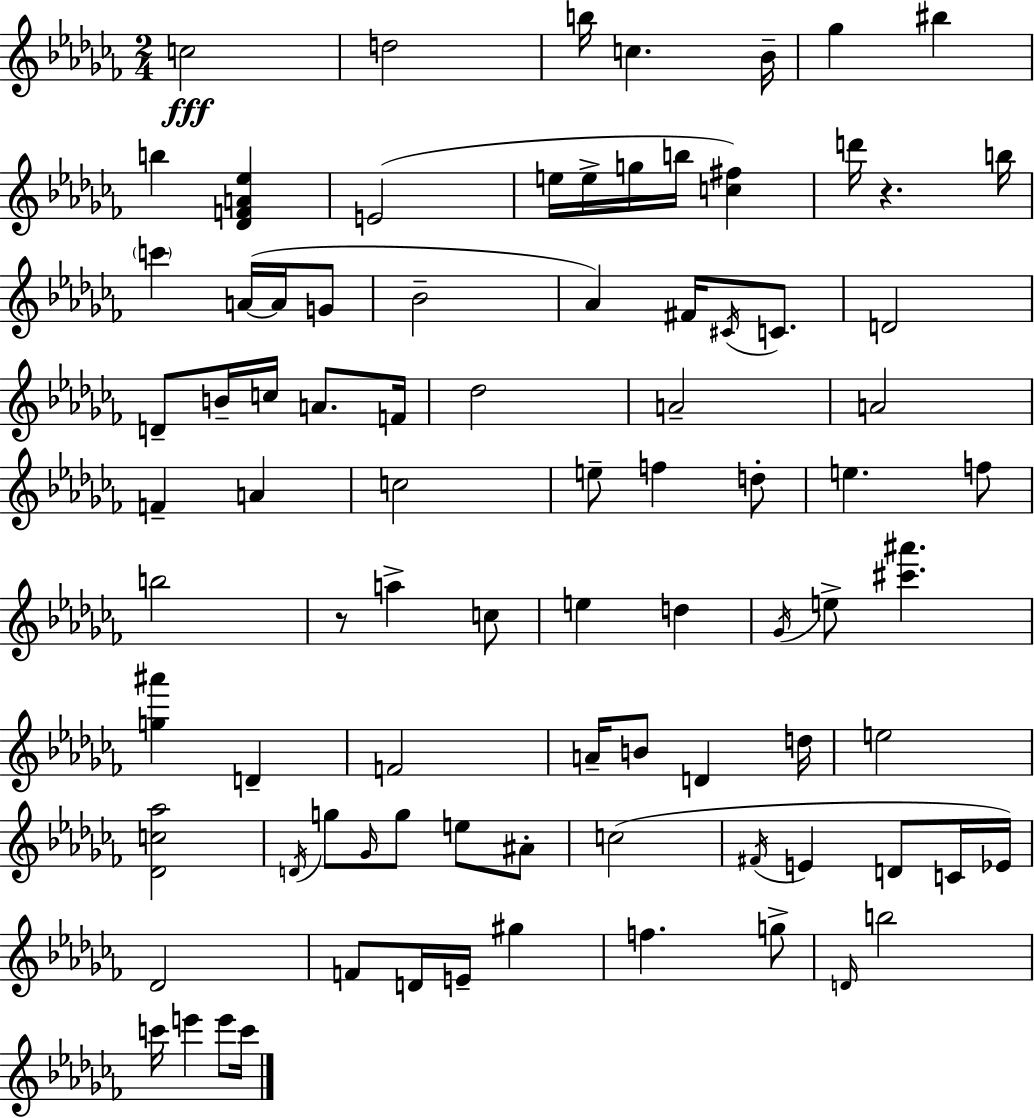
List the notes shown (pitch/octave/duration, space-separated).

C5/h D5/h B5/s C5/q. Bb4/s Gb5/q B#5/q B5/q [Db4,F4,A4,Eb5]/q E4/h E5/s E5/s G5/s B5/s [C5,F#5]/q D6/s R/q. B5/s C6/q A4/s A4/s G4/e Bb4/h Ab4/q F#4/s {C#4/s} C4/e. D4/h D4/e B4/s C5/s A4/e. F4/s Db5/h A4/h A4/h F4/q A4/q C5/h E5/e F5/q D5/e E5/q. F5/e B5/h R/e A5/q C5/e E5/q D5/q {Gb4/s} E5/e [C#6,A#6]/q. [G5,A#6]/q D4/q F4/h A4/s B4/e D4/q D5/s E5/h [Db4,C5,Ab5]/h {D4/s} G5/e {Gb4/s} G5/e E5/e A#4/e C5/h {F#4/s} E4/q D4/e C4/s Eb4/s Db4/h F4/e D4/s E4/s G#5/q F5/q. G5/e {D4/s} B5/h C6/s E6/q E6/e C6/s